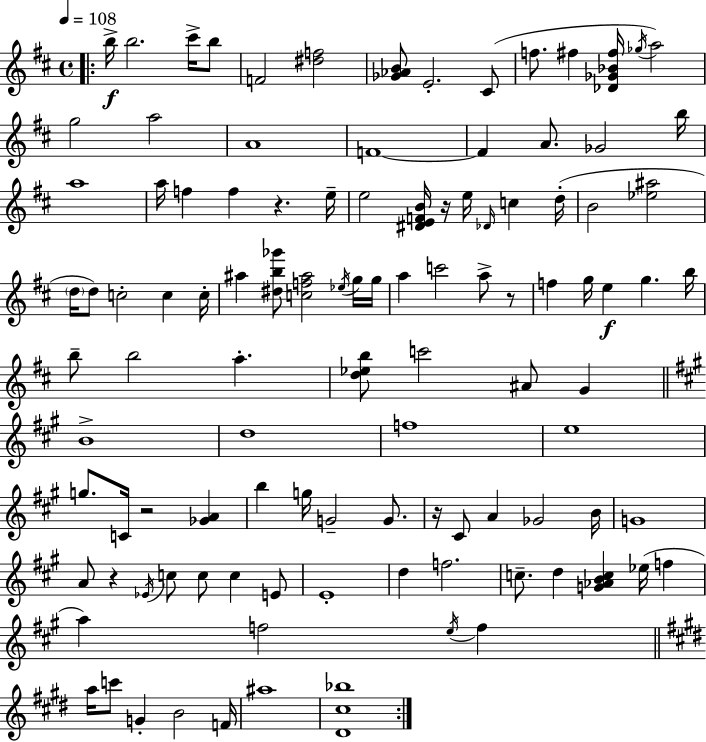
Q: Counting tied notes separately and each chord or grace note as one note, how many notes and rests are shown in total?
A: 108